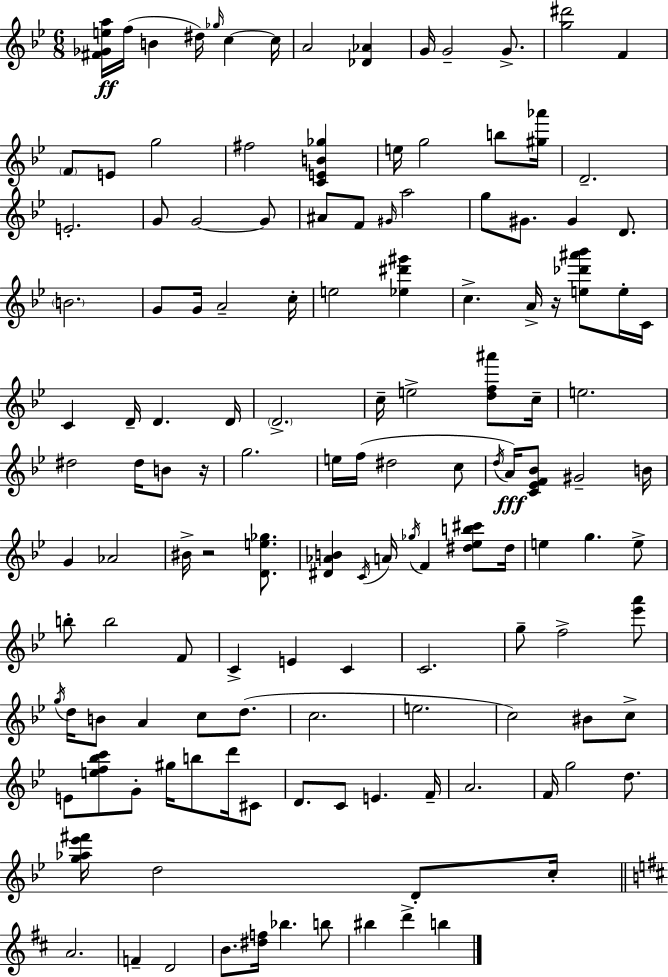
[F#4,Gb4,E5,A5]/s F5/s B4/q D#5/s {Gb5/s} C5/q C5/s A4/h [Db4,Ab4]/q G4/s G4/h G4/e. [G5,D#6]/h F4/q F4/e E4/e G5/h F#5/h [C4,E4,B4,Gb5]/q E5/s G5/h B5/e [G#5,Ab6]/s D4/h. E4/h. G4/e G4/h G4/e A#4/e F4/e {G#4/s} A5/h G5/e G#4/e. G#4/q D4/e. B4/h. G4/e G4/s A4/h C5/s E5/h [Eb5,D#6,G#6]/q C5/q. A4/s R/s [E5,Db6,A#6,Bb6]/e E5/s C4/s C4/q D4/s D4/q. D4/s D4/h. C5/s E5/h [D5,F5,A#6]/e C5/s E5/h. D#5/h D#5/s B4/e R/s G5/h. E5/s F5/s D#5/h C5/e {D5/s} A4/s [C4,Eb4,F4,Bb4]/e G#4/h B4/s G4/q Ab4/h B#4/s R/h [D4,E5,Gb5]/e. [D#4,Ab4,B4]/q {C4/s} A4/s {Gb5/s} F4/q [D#5,Eb5,B5,C#6]/e D#5/s E5/q G5/q. E5/e B5/e B5/h F4/e C4/q E4/q C4/q C4/h. G5/e F5/h [Eb6,A6]/e {G5/s} D5/s B4/e A4/q C5/e D5/e. C5/h. E5/h. C5/h B#4/e C5/e E4/e [E5,F5,Bb5,C6]/e G4/e G#5/s B5/e D6/s C#4/e D4/e. C4/e E4/q. F4/s A4/h. F4/s G5/h D5/e. [G5,Ab5,Eb6,F#6]/s D5/h D4/e C5/s A4/h. F4/q D4/h B4/e. [D#5,F5]/s Bb5/q. B5/e B#5/q D6/q B5/q